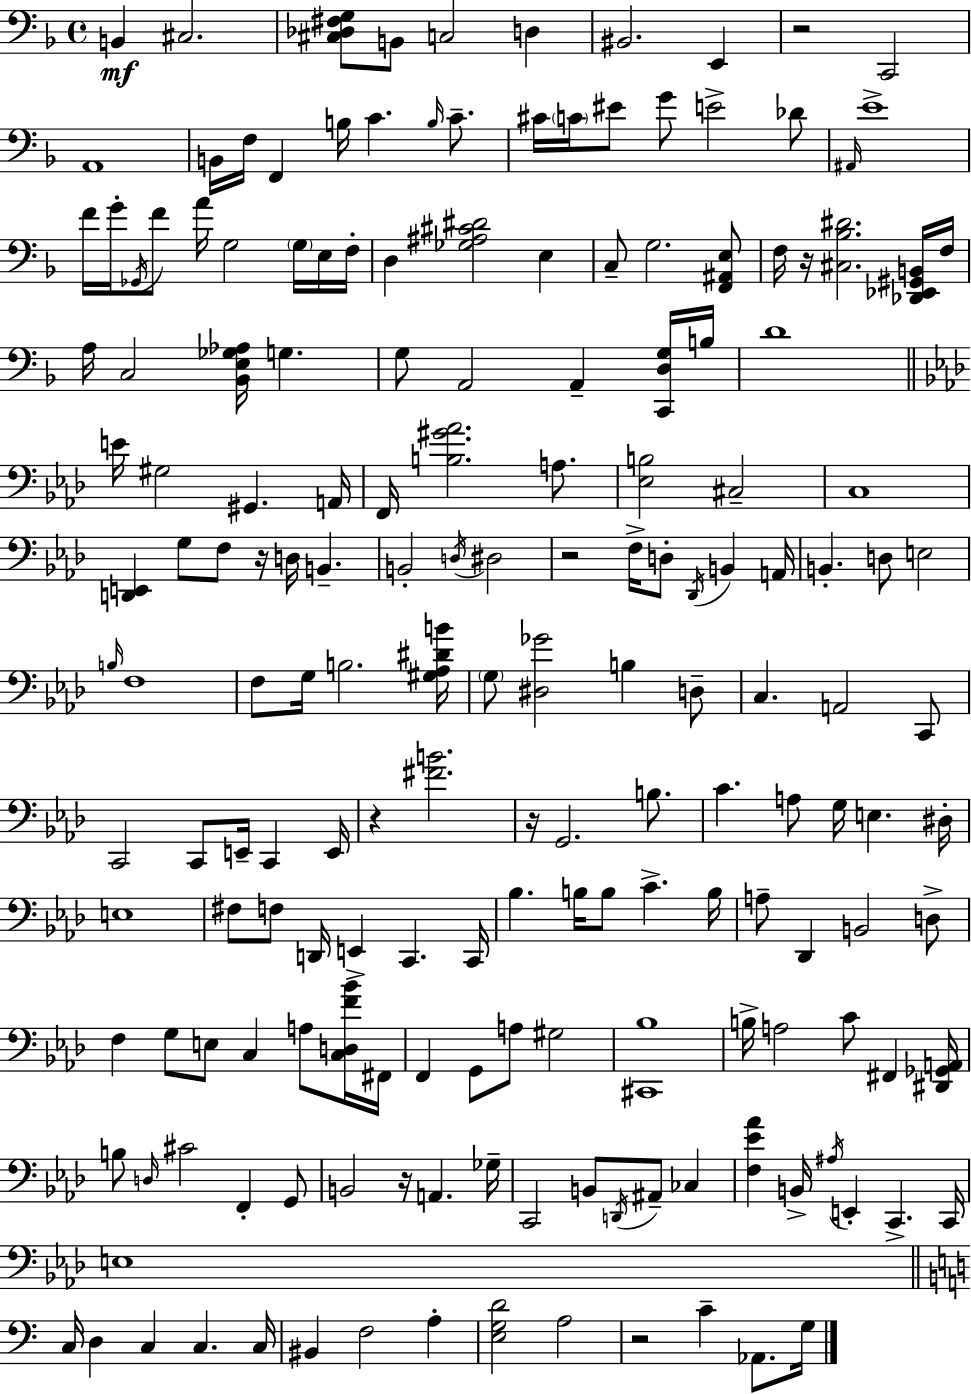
B2/q C#3/h. [C#3,Db3,F#3,G3]/e B2/e C3/h D3/q B#2/h. E2/q R/h C2/h A2/w B2/s F3/s F2/q B3/s C4/q. {B3/s} C4/e. C#4/s C4/s E#4/e G4/e E4/h Db4/e {A#2/s} E4/w F4/s G4/s {Gb2/s} F4/e A4/s G3/h G3/s E3/s F3/s D3/q [Gb3,A#3,C#4,D#4]/h E3/q C3/e G3/h. [F2,A#2,E3]/e F3/s R/s [C#3,Bb3,D#4]/h. [Db2,Eb2,G#2,B2]/s F3/s A3/s C3/h [Bb2,E3,Gb3,Ab3]/s G3/q. G3/e A2/h A2/q [C2,D3,G3]/s B3/s D4/w E4/s G#3/h G#2/q. A2/s F2/s [B3,G#4,Ab4]/h. A3/e. [Eb3,B3]/h C#3/h C3/w [D2,E2]/q G3/e F3/e R/s D3/s B2/q. B2/h {D3/s} D#3/h R/h F3/s D3/e {Db2/s} B2/q A2/s B2/q. D3/e E3/h {B3/s} F3/w F3/e G3/s B3/h. [G#3,Ab3,D#4,B4]/s G3/e [D#3,Gb4]/h B3/q D3/e C3/q. A2/h C2/e C2/h C2/e E2/s C2/q E2/s R/q [F#4,B4]/h. R/s G2/h. B3/e. C4/q. A3/e G3/s E3/q. D#3/s E3/w F#3/e F3/e D2/s E2/q C2/q. C2/s Bb3/q. B3/s B3/e C4/q. B3/s A3/e Db2/q B2/h D3/e F3/q G3/e E3/e C3/q A3/e [C3,D3,F4,Bb4]/s F#2/s F2/q G2/e A3/e G#3/h [C#2,Bb3]/w B3/s A3/h C4/e F#2/q [D#2,Gb2,A2]/s B3/e {D3/s} C#4/h F2/q G2/e B2/h R/s A2/q. Gb3/s C2/h B2/e {D2/s} A#2/e Cb3/q [F3,Eb4,Ab4]/q B2/s {A#3/s} E2/q C2/q. C2/s E3/w C3/s D3/q C3/q C3/q. C3/s B#2/q F3/h A3/q [E3,G3,D4]/h A3/h R/h C4/q Ab2/e. G3/s